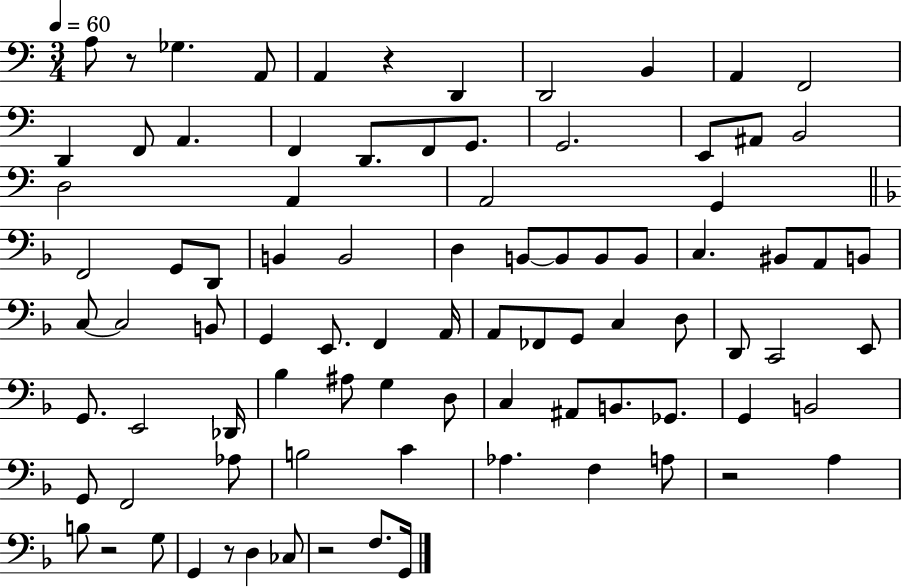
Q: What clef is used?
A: bass